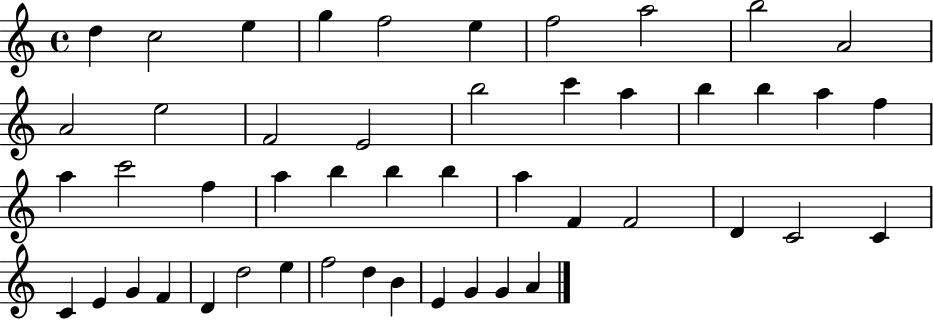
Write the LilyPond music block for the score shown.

{
  \clef treble
  \time 4/4
  \defaultTimeSignature
  \key c \major
  d''4 c''2 e''4 | g''4 f''2 e''4 | f''2 a''2 | b''2 a'2 | \break a'2 e''2 | f'2 e'2 | b''2 c'''4 a''4 | b''4 b''4 a''4 f''4 | \break a''4 c'''2 f''4 | a''4 b''4 b''4 b''4 | a''4 f'4 f'2 | d'4 c'2 c'4 | \break c'4 e'4 g'4 f'4 | d'4 d''2 e''4 | f''2 d''4 b'4 | e'4 g'4 g'4 a'4 | \break \bar "|."
}